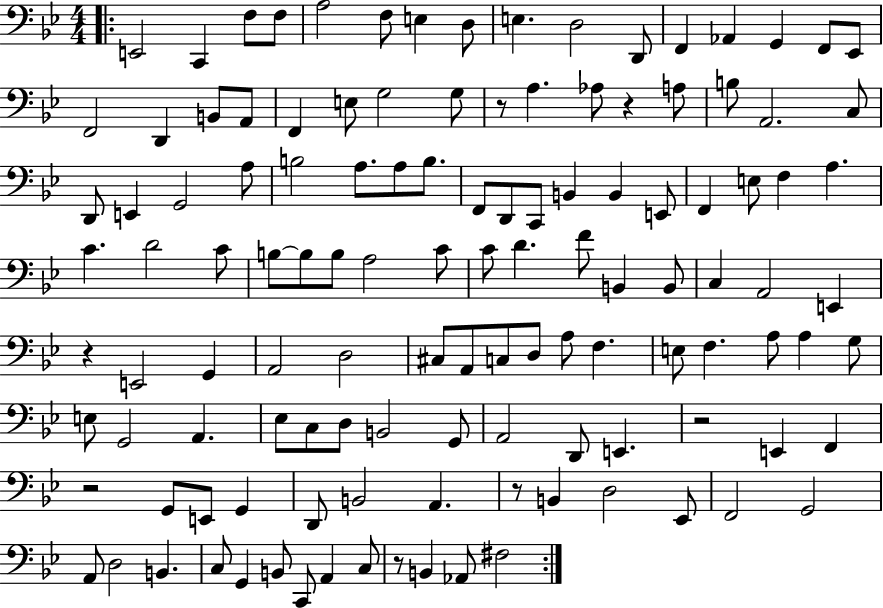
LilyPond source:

{
  \clef bass
  \numericTimeSignature
  \time 4/4
  \key bes \major
  \repeat volta 2 { \bar ".|:" e,2 c,4 f8 f8 | a2 f8 e4 d8 | e4. d2 d,8 | f,4 aes,4 g,4 f,8 ees,8 | \break f,2 d,4 b,8 a,8 | f,4 e8 g2 g8 | r8 a4. aes8 r4 a8 | b8 a,2. c8 | \break d,8 e,4 g,2 a8 | b2 a8. a8 b8. | f,8 d,8 c,8 b,4 b,4 e,8 | f,4 e8 f4 a4. | \break c'4. d'2 c'8 | b8~ b8 b8 a2 c'8 | c'8 d'4. f'8 b,4 b,8 | c4 a,2 e,4 | \break r4 e,2 g,4 | a,2 d2 | cis8 a,8 c8 d8 a8 f4. | e8 f4. a8 a4 g8 | \break e8 g,2 a,4. | ees8 c8 d8 b,2 g,8 | a,2 d,8 e,4. | r2 e,4 f,4 | \break r2 g,8 e,8 g,4 | d,8 b,2 a,4. | r8 b,4 d2 ees,8 | f,2 g,2 | \break a,8 d2 b,4. | c8 g,4 b,8 c,8 a,4 c8 | r8 b,4 aes,8 fis2 | }
}